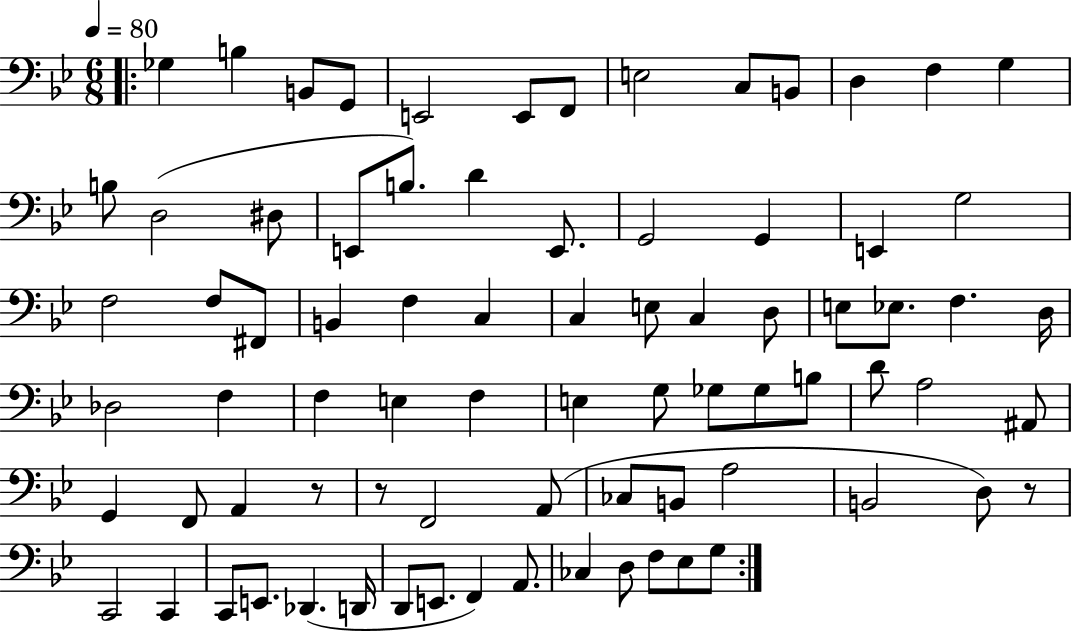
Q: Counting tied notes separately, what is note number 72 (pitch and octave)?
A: Cb3